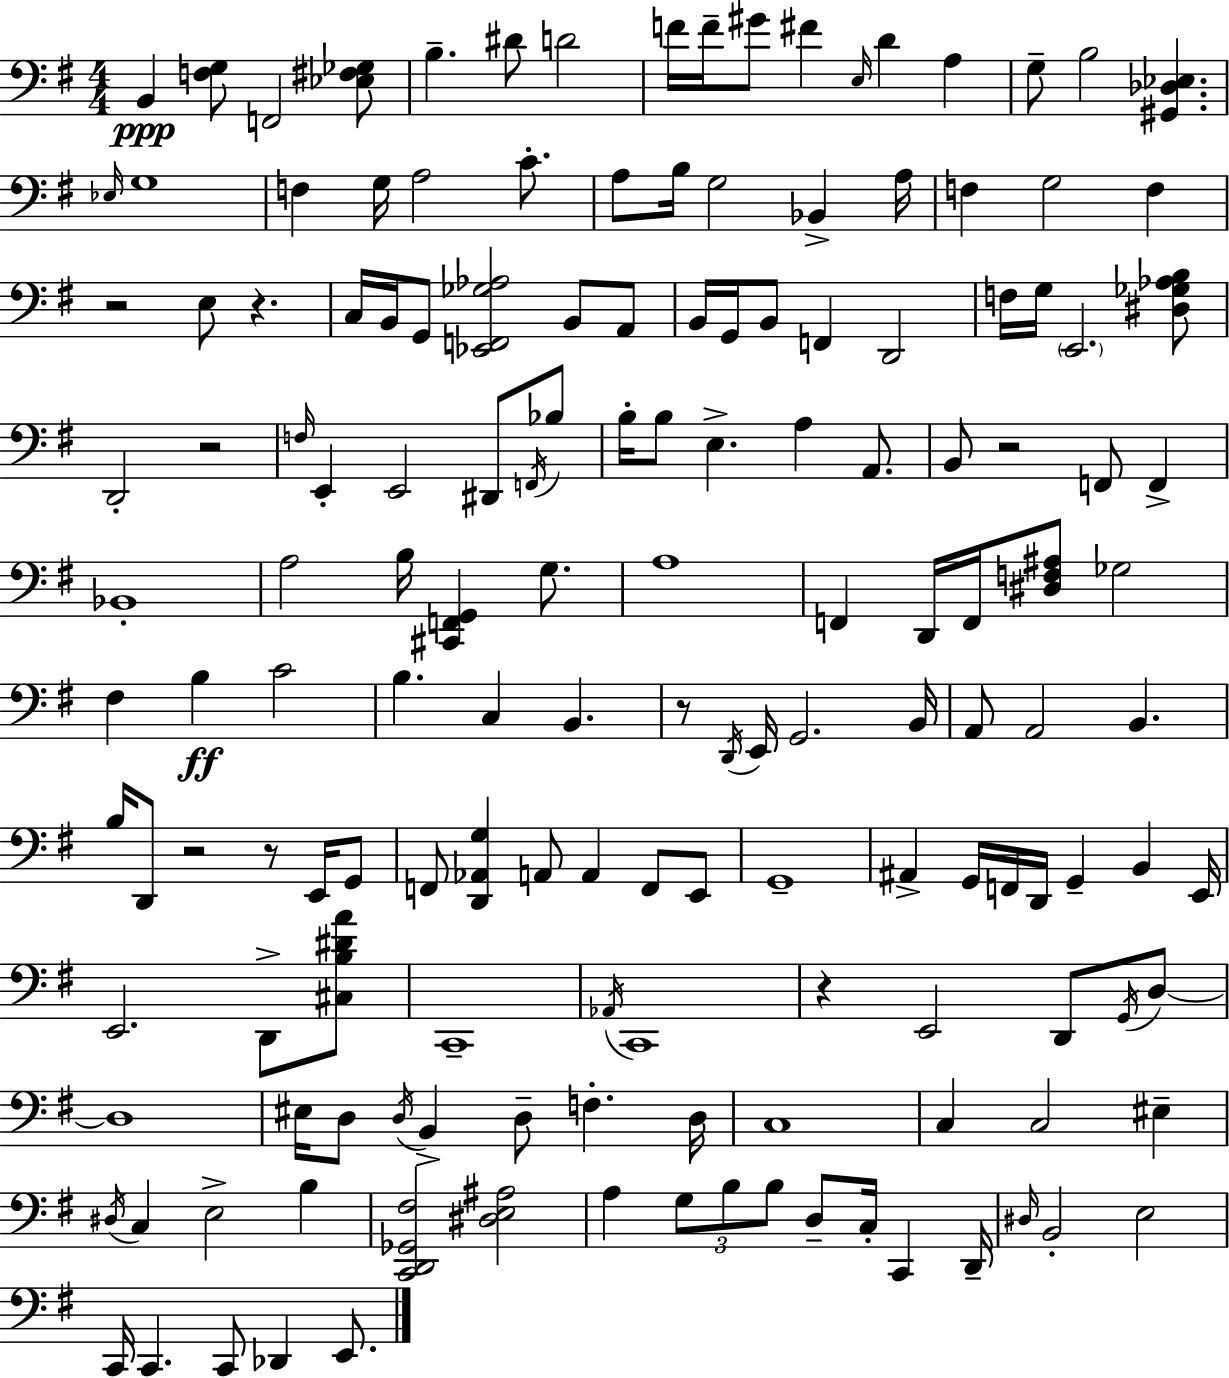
B2/q [F3,G3]/e F2/h [Eb3,F#3,Gb3]/e B3/q. D#4/e D4/h F4/s F4/s G#4/e F#4/q {E3/s} D4/q A3/q G3/e B3/h [G#2,Db3,Eb3]/q. {Eb3/s} G3/w F3/q G3/s A3/h C4/e. A3/e B3/s G3/h Bb2/q A3/s F3/q G3/h F3/q R/h E3/e R/q. C3/s B2/s G2/e [Eb2,F2,Gb3,Ab3]/h B2/e A2/e B2/s G2/s B2/e F2/q D2/h F3/s G3/s E2/h. [D#3,Gb3,Ab3,B3]/e D2/h R/h {F3/s} E2/q E2/h D#2/e {F2/s} Bb3/e B3/s B3/e E3/q. A3/q A2/e. B2/e R/h F2/e F2/q Bb2/w A3/h B3/s [C#2,F2,G2]/q G3/e. A3/w F2/q D2/s F2/s [D#3,F3,A#3]/e Gb3/h F#3/q B3/q C4/h B3/q. C3/q B2/q. R/e {D2/s} E2/s G2/h. B2/s A2/e A2/h B2/q. B3/s D2/e R/h R/e E2/s G2/e F2/e [D2,Ab2,G3]/q A2/e A2/q F2/e E2/e G2/w A#2/q G2/s F2/s D2/s G2/q B2/q E2/s E2/h. D2/e [C#3,B3,D#4,A4]/e C2/w {Ab2/s} C2/w R/q E2/h D2/e {G2/s} D3/e D3/w E#3/s D3/e {D3/s} B2/q D3/e F3/q. D3/s C3/w C3/q C3/h E#3/q {D#3/s} C3/q E3/h B3/q [C2,D2,Gb2,F#3]/h [D#3,E3,A#3]/h A3/q 3(G3/e B3/e B3/e) D3/e C3/s C2/q D2/s {D#3/s} B2/h E3/h C2/s C2/q. C2/e Db2/q E2/e.